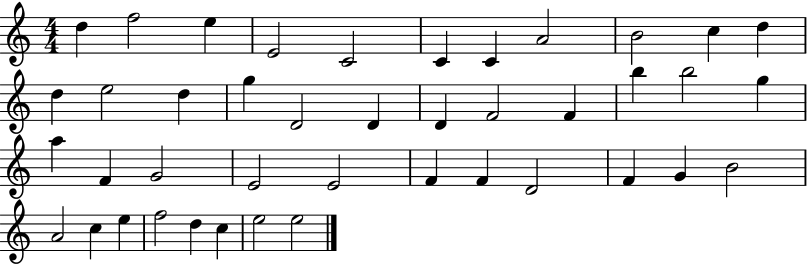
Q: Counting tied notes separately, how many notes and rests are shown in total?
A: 42